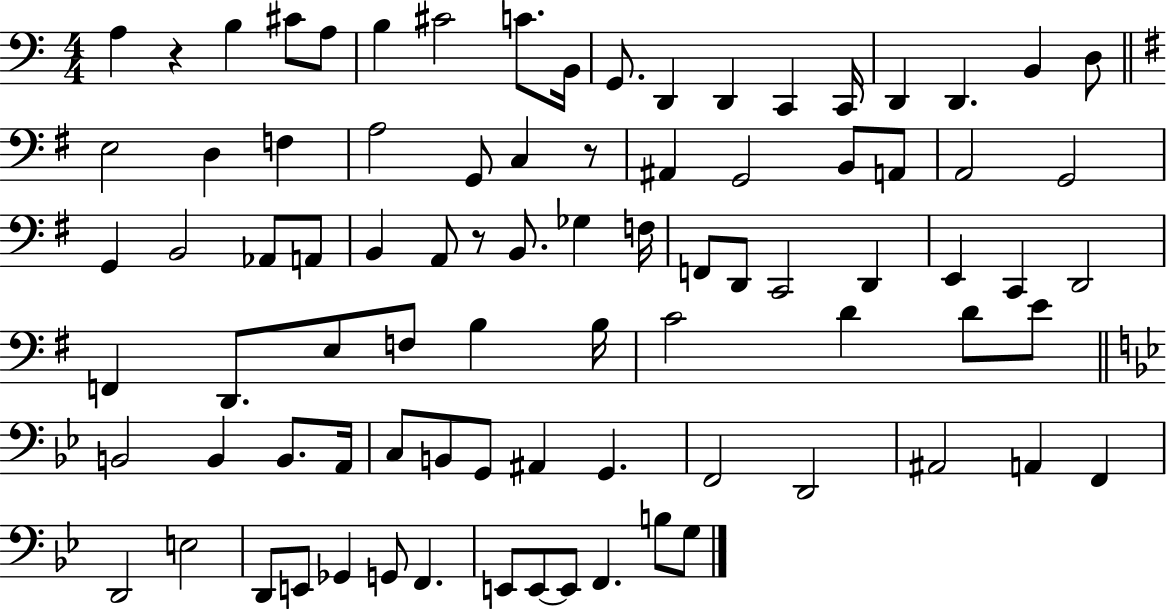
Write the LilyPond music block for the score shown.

{
  \clef bass
  \numericTimeSignature
  \time 4/4
  \key c \major
  a4 r4 b4 cis'8 a8 | b4 cis'2 c'8. b,16 | g,8. d,4 d,4 c,4 c,16 | d,4 d,4. b,4 d8 | \break \bar "||" \break \key g \major e2 d4 f4 | a2 g,8 c4 r8 | ais,4 g,2 b,8 a,8 | a,2 g,2 | \break g,4 b,2 aes,8 a,8 | b,4 a,8 r8 b,8. ges4 f16 | f,8 d,8 c,2 d,4 | e,4 c,4 d,2 | \break f,4 d,8. e8 f8 b4 b16 | c'2 d'4 d'8 e'8 | \bar "||" \break \key g \minor b,2 b,4 b,8. a,16 | c8 b,8 g,8 ais,4 g,4. | f,2 d,2 | ais,2 a,4 f,4 | \break d,2 e2 | d,8 e,8 ges,4 g,8 f,4. | e,8 e,8~ e,8 f,4. b8 g8 | \bar "|."
}